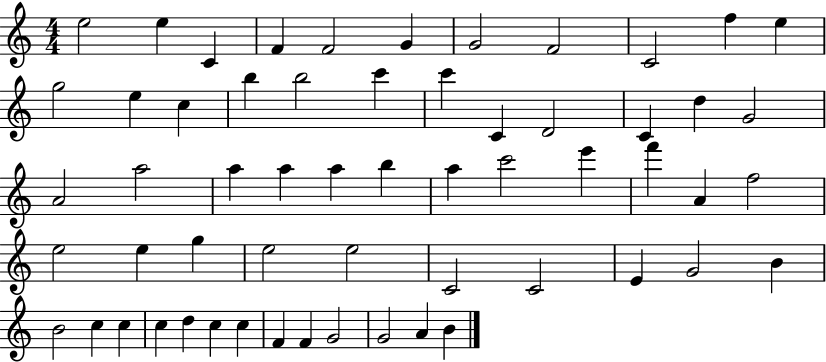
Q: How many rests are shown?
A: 0